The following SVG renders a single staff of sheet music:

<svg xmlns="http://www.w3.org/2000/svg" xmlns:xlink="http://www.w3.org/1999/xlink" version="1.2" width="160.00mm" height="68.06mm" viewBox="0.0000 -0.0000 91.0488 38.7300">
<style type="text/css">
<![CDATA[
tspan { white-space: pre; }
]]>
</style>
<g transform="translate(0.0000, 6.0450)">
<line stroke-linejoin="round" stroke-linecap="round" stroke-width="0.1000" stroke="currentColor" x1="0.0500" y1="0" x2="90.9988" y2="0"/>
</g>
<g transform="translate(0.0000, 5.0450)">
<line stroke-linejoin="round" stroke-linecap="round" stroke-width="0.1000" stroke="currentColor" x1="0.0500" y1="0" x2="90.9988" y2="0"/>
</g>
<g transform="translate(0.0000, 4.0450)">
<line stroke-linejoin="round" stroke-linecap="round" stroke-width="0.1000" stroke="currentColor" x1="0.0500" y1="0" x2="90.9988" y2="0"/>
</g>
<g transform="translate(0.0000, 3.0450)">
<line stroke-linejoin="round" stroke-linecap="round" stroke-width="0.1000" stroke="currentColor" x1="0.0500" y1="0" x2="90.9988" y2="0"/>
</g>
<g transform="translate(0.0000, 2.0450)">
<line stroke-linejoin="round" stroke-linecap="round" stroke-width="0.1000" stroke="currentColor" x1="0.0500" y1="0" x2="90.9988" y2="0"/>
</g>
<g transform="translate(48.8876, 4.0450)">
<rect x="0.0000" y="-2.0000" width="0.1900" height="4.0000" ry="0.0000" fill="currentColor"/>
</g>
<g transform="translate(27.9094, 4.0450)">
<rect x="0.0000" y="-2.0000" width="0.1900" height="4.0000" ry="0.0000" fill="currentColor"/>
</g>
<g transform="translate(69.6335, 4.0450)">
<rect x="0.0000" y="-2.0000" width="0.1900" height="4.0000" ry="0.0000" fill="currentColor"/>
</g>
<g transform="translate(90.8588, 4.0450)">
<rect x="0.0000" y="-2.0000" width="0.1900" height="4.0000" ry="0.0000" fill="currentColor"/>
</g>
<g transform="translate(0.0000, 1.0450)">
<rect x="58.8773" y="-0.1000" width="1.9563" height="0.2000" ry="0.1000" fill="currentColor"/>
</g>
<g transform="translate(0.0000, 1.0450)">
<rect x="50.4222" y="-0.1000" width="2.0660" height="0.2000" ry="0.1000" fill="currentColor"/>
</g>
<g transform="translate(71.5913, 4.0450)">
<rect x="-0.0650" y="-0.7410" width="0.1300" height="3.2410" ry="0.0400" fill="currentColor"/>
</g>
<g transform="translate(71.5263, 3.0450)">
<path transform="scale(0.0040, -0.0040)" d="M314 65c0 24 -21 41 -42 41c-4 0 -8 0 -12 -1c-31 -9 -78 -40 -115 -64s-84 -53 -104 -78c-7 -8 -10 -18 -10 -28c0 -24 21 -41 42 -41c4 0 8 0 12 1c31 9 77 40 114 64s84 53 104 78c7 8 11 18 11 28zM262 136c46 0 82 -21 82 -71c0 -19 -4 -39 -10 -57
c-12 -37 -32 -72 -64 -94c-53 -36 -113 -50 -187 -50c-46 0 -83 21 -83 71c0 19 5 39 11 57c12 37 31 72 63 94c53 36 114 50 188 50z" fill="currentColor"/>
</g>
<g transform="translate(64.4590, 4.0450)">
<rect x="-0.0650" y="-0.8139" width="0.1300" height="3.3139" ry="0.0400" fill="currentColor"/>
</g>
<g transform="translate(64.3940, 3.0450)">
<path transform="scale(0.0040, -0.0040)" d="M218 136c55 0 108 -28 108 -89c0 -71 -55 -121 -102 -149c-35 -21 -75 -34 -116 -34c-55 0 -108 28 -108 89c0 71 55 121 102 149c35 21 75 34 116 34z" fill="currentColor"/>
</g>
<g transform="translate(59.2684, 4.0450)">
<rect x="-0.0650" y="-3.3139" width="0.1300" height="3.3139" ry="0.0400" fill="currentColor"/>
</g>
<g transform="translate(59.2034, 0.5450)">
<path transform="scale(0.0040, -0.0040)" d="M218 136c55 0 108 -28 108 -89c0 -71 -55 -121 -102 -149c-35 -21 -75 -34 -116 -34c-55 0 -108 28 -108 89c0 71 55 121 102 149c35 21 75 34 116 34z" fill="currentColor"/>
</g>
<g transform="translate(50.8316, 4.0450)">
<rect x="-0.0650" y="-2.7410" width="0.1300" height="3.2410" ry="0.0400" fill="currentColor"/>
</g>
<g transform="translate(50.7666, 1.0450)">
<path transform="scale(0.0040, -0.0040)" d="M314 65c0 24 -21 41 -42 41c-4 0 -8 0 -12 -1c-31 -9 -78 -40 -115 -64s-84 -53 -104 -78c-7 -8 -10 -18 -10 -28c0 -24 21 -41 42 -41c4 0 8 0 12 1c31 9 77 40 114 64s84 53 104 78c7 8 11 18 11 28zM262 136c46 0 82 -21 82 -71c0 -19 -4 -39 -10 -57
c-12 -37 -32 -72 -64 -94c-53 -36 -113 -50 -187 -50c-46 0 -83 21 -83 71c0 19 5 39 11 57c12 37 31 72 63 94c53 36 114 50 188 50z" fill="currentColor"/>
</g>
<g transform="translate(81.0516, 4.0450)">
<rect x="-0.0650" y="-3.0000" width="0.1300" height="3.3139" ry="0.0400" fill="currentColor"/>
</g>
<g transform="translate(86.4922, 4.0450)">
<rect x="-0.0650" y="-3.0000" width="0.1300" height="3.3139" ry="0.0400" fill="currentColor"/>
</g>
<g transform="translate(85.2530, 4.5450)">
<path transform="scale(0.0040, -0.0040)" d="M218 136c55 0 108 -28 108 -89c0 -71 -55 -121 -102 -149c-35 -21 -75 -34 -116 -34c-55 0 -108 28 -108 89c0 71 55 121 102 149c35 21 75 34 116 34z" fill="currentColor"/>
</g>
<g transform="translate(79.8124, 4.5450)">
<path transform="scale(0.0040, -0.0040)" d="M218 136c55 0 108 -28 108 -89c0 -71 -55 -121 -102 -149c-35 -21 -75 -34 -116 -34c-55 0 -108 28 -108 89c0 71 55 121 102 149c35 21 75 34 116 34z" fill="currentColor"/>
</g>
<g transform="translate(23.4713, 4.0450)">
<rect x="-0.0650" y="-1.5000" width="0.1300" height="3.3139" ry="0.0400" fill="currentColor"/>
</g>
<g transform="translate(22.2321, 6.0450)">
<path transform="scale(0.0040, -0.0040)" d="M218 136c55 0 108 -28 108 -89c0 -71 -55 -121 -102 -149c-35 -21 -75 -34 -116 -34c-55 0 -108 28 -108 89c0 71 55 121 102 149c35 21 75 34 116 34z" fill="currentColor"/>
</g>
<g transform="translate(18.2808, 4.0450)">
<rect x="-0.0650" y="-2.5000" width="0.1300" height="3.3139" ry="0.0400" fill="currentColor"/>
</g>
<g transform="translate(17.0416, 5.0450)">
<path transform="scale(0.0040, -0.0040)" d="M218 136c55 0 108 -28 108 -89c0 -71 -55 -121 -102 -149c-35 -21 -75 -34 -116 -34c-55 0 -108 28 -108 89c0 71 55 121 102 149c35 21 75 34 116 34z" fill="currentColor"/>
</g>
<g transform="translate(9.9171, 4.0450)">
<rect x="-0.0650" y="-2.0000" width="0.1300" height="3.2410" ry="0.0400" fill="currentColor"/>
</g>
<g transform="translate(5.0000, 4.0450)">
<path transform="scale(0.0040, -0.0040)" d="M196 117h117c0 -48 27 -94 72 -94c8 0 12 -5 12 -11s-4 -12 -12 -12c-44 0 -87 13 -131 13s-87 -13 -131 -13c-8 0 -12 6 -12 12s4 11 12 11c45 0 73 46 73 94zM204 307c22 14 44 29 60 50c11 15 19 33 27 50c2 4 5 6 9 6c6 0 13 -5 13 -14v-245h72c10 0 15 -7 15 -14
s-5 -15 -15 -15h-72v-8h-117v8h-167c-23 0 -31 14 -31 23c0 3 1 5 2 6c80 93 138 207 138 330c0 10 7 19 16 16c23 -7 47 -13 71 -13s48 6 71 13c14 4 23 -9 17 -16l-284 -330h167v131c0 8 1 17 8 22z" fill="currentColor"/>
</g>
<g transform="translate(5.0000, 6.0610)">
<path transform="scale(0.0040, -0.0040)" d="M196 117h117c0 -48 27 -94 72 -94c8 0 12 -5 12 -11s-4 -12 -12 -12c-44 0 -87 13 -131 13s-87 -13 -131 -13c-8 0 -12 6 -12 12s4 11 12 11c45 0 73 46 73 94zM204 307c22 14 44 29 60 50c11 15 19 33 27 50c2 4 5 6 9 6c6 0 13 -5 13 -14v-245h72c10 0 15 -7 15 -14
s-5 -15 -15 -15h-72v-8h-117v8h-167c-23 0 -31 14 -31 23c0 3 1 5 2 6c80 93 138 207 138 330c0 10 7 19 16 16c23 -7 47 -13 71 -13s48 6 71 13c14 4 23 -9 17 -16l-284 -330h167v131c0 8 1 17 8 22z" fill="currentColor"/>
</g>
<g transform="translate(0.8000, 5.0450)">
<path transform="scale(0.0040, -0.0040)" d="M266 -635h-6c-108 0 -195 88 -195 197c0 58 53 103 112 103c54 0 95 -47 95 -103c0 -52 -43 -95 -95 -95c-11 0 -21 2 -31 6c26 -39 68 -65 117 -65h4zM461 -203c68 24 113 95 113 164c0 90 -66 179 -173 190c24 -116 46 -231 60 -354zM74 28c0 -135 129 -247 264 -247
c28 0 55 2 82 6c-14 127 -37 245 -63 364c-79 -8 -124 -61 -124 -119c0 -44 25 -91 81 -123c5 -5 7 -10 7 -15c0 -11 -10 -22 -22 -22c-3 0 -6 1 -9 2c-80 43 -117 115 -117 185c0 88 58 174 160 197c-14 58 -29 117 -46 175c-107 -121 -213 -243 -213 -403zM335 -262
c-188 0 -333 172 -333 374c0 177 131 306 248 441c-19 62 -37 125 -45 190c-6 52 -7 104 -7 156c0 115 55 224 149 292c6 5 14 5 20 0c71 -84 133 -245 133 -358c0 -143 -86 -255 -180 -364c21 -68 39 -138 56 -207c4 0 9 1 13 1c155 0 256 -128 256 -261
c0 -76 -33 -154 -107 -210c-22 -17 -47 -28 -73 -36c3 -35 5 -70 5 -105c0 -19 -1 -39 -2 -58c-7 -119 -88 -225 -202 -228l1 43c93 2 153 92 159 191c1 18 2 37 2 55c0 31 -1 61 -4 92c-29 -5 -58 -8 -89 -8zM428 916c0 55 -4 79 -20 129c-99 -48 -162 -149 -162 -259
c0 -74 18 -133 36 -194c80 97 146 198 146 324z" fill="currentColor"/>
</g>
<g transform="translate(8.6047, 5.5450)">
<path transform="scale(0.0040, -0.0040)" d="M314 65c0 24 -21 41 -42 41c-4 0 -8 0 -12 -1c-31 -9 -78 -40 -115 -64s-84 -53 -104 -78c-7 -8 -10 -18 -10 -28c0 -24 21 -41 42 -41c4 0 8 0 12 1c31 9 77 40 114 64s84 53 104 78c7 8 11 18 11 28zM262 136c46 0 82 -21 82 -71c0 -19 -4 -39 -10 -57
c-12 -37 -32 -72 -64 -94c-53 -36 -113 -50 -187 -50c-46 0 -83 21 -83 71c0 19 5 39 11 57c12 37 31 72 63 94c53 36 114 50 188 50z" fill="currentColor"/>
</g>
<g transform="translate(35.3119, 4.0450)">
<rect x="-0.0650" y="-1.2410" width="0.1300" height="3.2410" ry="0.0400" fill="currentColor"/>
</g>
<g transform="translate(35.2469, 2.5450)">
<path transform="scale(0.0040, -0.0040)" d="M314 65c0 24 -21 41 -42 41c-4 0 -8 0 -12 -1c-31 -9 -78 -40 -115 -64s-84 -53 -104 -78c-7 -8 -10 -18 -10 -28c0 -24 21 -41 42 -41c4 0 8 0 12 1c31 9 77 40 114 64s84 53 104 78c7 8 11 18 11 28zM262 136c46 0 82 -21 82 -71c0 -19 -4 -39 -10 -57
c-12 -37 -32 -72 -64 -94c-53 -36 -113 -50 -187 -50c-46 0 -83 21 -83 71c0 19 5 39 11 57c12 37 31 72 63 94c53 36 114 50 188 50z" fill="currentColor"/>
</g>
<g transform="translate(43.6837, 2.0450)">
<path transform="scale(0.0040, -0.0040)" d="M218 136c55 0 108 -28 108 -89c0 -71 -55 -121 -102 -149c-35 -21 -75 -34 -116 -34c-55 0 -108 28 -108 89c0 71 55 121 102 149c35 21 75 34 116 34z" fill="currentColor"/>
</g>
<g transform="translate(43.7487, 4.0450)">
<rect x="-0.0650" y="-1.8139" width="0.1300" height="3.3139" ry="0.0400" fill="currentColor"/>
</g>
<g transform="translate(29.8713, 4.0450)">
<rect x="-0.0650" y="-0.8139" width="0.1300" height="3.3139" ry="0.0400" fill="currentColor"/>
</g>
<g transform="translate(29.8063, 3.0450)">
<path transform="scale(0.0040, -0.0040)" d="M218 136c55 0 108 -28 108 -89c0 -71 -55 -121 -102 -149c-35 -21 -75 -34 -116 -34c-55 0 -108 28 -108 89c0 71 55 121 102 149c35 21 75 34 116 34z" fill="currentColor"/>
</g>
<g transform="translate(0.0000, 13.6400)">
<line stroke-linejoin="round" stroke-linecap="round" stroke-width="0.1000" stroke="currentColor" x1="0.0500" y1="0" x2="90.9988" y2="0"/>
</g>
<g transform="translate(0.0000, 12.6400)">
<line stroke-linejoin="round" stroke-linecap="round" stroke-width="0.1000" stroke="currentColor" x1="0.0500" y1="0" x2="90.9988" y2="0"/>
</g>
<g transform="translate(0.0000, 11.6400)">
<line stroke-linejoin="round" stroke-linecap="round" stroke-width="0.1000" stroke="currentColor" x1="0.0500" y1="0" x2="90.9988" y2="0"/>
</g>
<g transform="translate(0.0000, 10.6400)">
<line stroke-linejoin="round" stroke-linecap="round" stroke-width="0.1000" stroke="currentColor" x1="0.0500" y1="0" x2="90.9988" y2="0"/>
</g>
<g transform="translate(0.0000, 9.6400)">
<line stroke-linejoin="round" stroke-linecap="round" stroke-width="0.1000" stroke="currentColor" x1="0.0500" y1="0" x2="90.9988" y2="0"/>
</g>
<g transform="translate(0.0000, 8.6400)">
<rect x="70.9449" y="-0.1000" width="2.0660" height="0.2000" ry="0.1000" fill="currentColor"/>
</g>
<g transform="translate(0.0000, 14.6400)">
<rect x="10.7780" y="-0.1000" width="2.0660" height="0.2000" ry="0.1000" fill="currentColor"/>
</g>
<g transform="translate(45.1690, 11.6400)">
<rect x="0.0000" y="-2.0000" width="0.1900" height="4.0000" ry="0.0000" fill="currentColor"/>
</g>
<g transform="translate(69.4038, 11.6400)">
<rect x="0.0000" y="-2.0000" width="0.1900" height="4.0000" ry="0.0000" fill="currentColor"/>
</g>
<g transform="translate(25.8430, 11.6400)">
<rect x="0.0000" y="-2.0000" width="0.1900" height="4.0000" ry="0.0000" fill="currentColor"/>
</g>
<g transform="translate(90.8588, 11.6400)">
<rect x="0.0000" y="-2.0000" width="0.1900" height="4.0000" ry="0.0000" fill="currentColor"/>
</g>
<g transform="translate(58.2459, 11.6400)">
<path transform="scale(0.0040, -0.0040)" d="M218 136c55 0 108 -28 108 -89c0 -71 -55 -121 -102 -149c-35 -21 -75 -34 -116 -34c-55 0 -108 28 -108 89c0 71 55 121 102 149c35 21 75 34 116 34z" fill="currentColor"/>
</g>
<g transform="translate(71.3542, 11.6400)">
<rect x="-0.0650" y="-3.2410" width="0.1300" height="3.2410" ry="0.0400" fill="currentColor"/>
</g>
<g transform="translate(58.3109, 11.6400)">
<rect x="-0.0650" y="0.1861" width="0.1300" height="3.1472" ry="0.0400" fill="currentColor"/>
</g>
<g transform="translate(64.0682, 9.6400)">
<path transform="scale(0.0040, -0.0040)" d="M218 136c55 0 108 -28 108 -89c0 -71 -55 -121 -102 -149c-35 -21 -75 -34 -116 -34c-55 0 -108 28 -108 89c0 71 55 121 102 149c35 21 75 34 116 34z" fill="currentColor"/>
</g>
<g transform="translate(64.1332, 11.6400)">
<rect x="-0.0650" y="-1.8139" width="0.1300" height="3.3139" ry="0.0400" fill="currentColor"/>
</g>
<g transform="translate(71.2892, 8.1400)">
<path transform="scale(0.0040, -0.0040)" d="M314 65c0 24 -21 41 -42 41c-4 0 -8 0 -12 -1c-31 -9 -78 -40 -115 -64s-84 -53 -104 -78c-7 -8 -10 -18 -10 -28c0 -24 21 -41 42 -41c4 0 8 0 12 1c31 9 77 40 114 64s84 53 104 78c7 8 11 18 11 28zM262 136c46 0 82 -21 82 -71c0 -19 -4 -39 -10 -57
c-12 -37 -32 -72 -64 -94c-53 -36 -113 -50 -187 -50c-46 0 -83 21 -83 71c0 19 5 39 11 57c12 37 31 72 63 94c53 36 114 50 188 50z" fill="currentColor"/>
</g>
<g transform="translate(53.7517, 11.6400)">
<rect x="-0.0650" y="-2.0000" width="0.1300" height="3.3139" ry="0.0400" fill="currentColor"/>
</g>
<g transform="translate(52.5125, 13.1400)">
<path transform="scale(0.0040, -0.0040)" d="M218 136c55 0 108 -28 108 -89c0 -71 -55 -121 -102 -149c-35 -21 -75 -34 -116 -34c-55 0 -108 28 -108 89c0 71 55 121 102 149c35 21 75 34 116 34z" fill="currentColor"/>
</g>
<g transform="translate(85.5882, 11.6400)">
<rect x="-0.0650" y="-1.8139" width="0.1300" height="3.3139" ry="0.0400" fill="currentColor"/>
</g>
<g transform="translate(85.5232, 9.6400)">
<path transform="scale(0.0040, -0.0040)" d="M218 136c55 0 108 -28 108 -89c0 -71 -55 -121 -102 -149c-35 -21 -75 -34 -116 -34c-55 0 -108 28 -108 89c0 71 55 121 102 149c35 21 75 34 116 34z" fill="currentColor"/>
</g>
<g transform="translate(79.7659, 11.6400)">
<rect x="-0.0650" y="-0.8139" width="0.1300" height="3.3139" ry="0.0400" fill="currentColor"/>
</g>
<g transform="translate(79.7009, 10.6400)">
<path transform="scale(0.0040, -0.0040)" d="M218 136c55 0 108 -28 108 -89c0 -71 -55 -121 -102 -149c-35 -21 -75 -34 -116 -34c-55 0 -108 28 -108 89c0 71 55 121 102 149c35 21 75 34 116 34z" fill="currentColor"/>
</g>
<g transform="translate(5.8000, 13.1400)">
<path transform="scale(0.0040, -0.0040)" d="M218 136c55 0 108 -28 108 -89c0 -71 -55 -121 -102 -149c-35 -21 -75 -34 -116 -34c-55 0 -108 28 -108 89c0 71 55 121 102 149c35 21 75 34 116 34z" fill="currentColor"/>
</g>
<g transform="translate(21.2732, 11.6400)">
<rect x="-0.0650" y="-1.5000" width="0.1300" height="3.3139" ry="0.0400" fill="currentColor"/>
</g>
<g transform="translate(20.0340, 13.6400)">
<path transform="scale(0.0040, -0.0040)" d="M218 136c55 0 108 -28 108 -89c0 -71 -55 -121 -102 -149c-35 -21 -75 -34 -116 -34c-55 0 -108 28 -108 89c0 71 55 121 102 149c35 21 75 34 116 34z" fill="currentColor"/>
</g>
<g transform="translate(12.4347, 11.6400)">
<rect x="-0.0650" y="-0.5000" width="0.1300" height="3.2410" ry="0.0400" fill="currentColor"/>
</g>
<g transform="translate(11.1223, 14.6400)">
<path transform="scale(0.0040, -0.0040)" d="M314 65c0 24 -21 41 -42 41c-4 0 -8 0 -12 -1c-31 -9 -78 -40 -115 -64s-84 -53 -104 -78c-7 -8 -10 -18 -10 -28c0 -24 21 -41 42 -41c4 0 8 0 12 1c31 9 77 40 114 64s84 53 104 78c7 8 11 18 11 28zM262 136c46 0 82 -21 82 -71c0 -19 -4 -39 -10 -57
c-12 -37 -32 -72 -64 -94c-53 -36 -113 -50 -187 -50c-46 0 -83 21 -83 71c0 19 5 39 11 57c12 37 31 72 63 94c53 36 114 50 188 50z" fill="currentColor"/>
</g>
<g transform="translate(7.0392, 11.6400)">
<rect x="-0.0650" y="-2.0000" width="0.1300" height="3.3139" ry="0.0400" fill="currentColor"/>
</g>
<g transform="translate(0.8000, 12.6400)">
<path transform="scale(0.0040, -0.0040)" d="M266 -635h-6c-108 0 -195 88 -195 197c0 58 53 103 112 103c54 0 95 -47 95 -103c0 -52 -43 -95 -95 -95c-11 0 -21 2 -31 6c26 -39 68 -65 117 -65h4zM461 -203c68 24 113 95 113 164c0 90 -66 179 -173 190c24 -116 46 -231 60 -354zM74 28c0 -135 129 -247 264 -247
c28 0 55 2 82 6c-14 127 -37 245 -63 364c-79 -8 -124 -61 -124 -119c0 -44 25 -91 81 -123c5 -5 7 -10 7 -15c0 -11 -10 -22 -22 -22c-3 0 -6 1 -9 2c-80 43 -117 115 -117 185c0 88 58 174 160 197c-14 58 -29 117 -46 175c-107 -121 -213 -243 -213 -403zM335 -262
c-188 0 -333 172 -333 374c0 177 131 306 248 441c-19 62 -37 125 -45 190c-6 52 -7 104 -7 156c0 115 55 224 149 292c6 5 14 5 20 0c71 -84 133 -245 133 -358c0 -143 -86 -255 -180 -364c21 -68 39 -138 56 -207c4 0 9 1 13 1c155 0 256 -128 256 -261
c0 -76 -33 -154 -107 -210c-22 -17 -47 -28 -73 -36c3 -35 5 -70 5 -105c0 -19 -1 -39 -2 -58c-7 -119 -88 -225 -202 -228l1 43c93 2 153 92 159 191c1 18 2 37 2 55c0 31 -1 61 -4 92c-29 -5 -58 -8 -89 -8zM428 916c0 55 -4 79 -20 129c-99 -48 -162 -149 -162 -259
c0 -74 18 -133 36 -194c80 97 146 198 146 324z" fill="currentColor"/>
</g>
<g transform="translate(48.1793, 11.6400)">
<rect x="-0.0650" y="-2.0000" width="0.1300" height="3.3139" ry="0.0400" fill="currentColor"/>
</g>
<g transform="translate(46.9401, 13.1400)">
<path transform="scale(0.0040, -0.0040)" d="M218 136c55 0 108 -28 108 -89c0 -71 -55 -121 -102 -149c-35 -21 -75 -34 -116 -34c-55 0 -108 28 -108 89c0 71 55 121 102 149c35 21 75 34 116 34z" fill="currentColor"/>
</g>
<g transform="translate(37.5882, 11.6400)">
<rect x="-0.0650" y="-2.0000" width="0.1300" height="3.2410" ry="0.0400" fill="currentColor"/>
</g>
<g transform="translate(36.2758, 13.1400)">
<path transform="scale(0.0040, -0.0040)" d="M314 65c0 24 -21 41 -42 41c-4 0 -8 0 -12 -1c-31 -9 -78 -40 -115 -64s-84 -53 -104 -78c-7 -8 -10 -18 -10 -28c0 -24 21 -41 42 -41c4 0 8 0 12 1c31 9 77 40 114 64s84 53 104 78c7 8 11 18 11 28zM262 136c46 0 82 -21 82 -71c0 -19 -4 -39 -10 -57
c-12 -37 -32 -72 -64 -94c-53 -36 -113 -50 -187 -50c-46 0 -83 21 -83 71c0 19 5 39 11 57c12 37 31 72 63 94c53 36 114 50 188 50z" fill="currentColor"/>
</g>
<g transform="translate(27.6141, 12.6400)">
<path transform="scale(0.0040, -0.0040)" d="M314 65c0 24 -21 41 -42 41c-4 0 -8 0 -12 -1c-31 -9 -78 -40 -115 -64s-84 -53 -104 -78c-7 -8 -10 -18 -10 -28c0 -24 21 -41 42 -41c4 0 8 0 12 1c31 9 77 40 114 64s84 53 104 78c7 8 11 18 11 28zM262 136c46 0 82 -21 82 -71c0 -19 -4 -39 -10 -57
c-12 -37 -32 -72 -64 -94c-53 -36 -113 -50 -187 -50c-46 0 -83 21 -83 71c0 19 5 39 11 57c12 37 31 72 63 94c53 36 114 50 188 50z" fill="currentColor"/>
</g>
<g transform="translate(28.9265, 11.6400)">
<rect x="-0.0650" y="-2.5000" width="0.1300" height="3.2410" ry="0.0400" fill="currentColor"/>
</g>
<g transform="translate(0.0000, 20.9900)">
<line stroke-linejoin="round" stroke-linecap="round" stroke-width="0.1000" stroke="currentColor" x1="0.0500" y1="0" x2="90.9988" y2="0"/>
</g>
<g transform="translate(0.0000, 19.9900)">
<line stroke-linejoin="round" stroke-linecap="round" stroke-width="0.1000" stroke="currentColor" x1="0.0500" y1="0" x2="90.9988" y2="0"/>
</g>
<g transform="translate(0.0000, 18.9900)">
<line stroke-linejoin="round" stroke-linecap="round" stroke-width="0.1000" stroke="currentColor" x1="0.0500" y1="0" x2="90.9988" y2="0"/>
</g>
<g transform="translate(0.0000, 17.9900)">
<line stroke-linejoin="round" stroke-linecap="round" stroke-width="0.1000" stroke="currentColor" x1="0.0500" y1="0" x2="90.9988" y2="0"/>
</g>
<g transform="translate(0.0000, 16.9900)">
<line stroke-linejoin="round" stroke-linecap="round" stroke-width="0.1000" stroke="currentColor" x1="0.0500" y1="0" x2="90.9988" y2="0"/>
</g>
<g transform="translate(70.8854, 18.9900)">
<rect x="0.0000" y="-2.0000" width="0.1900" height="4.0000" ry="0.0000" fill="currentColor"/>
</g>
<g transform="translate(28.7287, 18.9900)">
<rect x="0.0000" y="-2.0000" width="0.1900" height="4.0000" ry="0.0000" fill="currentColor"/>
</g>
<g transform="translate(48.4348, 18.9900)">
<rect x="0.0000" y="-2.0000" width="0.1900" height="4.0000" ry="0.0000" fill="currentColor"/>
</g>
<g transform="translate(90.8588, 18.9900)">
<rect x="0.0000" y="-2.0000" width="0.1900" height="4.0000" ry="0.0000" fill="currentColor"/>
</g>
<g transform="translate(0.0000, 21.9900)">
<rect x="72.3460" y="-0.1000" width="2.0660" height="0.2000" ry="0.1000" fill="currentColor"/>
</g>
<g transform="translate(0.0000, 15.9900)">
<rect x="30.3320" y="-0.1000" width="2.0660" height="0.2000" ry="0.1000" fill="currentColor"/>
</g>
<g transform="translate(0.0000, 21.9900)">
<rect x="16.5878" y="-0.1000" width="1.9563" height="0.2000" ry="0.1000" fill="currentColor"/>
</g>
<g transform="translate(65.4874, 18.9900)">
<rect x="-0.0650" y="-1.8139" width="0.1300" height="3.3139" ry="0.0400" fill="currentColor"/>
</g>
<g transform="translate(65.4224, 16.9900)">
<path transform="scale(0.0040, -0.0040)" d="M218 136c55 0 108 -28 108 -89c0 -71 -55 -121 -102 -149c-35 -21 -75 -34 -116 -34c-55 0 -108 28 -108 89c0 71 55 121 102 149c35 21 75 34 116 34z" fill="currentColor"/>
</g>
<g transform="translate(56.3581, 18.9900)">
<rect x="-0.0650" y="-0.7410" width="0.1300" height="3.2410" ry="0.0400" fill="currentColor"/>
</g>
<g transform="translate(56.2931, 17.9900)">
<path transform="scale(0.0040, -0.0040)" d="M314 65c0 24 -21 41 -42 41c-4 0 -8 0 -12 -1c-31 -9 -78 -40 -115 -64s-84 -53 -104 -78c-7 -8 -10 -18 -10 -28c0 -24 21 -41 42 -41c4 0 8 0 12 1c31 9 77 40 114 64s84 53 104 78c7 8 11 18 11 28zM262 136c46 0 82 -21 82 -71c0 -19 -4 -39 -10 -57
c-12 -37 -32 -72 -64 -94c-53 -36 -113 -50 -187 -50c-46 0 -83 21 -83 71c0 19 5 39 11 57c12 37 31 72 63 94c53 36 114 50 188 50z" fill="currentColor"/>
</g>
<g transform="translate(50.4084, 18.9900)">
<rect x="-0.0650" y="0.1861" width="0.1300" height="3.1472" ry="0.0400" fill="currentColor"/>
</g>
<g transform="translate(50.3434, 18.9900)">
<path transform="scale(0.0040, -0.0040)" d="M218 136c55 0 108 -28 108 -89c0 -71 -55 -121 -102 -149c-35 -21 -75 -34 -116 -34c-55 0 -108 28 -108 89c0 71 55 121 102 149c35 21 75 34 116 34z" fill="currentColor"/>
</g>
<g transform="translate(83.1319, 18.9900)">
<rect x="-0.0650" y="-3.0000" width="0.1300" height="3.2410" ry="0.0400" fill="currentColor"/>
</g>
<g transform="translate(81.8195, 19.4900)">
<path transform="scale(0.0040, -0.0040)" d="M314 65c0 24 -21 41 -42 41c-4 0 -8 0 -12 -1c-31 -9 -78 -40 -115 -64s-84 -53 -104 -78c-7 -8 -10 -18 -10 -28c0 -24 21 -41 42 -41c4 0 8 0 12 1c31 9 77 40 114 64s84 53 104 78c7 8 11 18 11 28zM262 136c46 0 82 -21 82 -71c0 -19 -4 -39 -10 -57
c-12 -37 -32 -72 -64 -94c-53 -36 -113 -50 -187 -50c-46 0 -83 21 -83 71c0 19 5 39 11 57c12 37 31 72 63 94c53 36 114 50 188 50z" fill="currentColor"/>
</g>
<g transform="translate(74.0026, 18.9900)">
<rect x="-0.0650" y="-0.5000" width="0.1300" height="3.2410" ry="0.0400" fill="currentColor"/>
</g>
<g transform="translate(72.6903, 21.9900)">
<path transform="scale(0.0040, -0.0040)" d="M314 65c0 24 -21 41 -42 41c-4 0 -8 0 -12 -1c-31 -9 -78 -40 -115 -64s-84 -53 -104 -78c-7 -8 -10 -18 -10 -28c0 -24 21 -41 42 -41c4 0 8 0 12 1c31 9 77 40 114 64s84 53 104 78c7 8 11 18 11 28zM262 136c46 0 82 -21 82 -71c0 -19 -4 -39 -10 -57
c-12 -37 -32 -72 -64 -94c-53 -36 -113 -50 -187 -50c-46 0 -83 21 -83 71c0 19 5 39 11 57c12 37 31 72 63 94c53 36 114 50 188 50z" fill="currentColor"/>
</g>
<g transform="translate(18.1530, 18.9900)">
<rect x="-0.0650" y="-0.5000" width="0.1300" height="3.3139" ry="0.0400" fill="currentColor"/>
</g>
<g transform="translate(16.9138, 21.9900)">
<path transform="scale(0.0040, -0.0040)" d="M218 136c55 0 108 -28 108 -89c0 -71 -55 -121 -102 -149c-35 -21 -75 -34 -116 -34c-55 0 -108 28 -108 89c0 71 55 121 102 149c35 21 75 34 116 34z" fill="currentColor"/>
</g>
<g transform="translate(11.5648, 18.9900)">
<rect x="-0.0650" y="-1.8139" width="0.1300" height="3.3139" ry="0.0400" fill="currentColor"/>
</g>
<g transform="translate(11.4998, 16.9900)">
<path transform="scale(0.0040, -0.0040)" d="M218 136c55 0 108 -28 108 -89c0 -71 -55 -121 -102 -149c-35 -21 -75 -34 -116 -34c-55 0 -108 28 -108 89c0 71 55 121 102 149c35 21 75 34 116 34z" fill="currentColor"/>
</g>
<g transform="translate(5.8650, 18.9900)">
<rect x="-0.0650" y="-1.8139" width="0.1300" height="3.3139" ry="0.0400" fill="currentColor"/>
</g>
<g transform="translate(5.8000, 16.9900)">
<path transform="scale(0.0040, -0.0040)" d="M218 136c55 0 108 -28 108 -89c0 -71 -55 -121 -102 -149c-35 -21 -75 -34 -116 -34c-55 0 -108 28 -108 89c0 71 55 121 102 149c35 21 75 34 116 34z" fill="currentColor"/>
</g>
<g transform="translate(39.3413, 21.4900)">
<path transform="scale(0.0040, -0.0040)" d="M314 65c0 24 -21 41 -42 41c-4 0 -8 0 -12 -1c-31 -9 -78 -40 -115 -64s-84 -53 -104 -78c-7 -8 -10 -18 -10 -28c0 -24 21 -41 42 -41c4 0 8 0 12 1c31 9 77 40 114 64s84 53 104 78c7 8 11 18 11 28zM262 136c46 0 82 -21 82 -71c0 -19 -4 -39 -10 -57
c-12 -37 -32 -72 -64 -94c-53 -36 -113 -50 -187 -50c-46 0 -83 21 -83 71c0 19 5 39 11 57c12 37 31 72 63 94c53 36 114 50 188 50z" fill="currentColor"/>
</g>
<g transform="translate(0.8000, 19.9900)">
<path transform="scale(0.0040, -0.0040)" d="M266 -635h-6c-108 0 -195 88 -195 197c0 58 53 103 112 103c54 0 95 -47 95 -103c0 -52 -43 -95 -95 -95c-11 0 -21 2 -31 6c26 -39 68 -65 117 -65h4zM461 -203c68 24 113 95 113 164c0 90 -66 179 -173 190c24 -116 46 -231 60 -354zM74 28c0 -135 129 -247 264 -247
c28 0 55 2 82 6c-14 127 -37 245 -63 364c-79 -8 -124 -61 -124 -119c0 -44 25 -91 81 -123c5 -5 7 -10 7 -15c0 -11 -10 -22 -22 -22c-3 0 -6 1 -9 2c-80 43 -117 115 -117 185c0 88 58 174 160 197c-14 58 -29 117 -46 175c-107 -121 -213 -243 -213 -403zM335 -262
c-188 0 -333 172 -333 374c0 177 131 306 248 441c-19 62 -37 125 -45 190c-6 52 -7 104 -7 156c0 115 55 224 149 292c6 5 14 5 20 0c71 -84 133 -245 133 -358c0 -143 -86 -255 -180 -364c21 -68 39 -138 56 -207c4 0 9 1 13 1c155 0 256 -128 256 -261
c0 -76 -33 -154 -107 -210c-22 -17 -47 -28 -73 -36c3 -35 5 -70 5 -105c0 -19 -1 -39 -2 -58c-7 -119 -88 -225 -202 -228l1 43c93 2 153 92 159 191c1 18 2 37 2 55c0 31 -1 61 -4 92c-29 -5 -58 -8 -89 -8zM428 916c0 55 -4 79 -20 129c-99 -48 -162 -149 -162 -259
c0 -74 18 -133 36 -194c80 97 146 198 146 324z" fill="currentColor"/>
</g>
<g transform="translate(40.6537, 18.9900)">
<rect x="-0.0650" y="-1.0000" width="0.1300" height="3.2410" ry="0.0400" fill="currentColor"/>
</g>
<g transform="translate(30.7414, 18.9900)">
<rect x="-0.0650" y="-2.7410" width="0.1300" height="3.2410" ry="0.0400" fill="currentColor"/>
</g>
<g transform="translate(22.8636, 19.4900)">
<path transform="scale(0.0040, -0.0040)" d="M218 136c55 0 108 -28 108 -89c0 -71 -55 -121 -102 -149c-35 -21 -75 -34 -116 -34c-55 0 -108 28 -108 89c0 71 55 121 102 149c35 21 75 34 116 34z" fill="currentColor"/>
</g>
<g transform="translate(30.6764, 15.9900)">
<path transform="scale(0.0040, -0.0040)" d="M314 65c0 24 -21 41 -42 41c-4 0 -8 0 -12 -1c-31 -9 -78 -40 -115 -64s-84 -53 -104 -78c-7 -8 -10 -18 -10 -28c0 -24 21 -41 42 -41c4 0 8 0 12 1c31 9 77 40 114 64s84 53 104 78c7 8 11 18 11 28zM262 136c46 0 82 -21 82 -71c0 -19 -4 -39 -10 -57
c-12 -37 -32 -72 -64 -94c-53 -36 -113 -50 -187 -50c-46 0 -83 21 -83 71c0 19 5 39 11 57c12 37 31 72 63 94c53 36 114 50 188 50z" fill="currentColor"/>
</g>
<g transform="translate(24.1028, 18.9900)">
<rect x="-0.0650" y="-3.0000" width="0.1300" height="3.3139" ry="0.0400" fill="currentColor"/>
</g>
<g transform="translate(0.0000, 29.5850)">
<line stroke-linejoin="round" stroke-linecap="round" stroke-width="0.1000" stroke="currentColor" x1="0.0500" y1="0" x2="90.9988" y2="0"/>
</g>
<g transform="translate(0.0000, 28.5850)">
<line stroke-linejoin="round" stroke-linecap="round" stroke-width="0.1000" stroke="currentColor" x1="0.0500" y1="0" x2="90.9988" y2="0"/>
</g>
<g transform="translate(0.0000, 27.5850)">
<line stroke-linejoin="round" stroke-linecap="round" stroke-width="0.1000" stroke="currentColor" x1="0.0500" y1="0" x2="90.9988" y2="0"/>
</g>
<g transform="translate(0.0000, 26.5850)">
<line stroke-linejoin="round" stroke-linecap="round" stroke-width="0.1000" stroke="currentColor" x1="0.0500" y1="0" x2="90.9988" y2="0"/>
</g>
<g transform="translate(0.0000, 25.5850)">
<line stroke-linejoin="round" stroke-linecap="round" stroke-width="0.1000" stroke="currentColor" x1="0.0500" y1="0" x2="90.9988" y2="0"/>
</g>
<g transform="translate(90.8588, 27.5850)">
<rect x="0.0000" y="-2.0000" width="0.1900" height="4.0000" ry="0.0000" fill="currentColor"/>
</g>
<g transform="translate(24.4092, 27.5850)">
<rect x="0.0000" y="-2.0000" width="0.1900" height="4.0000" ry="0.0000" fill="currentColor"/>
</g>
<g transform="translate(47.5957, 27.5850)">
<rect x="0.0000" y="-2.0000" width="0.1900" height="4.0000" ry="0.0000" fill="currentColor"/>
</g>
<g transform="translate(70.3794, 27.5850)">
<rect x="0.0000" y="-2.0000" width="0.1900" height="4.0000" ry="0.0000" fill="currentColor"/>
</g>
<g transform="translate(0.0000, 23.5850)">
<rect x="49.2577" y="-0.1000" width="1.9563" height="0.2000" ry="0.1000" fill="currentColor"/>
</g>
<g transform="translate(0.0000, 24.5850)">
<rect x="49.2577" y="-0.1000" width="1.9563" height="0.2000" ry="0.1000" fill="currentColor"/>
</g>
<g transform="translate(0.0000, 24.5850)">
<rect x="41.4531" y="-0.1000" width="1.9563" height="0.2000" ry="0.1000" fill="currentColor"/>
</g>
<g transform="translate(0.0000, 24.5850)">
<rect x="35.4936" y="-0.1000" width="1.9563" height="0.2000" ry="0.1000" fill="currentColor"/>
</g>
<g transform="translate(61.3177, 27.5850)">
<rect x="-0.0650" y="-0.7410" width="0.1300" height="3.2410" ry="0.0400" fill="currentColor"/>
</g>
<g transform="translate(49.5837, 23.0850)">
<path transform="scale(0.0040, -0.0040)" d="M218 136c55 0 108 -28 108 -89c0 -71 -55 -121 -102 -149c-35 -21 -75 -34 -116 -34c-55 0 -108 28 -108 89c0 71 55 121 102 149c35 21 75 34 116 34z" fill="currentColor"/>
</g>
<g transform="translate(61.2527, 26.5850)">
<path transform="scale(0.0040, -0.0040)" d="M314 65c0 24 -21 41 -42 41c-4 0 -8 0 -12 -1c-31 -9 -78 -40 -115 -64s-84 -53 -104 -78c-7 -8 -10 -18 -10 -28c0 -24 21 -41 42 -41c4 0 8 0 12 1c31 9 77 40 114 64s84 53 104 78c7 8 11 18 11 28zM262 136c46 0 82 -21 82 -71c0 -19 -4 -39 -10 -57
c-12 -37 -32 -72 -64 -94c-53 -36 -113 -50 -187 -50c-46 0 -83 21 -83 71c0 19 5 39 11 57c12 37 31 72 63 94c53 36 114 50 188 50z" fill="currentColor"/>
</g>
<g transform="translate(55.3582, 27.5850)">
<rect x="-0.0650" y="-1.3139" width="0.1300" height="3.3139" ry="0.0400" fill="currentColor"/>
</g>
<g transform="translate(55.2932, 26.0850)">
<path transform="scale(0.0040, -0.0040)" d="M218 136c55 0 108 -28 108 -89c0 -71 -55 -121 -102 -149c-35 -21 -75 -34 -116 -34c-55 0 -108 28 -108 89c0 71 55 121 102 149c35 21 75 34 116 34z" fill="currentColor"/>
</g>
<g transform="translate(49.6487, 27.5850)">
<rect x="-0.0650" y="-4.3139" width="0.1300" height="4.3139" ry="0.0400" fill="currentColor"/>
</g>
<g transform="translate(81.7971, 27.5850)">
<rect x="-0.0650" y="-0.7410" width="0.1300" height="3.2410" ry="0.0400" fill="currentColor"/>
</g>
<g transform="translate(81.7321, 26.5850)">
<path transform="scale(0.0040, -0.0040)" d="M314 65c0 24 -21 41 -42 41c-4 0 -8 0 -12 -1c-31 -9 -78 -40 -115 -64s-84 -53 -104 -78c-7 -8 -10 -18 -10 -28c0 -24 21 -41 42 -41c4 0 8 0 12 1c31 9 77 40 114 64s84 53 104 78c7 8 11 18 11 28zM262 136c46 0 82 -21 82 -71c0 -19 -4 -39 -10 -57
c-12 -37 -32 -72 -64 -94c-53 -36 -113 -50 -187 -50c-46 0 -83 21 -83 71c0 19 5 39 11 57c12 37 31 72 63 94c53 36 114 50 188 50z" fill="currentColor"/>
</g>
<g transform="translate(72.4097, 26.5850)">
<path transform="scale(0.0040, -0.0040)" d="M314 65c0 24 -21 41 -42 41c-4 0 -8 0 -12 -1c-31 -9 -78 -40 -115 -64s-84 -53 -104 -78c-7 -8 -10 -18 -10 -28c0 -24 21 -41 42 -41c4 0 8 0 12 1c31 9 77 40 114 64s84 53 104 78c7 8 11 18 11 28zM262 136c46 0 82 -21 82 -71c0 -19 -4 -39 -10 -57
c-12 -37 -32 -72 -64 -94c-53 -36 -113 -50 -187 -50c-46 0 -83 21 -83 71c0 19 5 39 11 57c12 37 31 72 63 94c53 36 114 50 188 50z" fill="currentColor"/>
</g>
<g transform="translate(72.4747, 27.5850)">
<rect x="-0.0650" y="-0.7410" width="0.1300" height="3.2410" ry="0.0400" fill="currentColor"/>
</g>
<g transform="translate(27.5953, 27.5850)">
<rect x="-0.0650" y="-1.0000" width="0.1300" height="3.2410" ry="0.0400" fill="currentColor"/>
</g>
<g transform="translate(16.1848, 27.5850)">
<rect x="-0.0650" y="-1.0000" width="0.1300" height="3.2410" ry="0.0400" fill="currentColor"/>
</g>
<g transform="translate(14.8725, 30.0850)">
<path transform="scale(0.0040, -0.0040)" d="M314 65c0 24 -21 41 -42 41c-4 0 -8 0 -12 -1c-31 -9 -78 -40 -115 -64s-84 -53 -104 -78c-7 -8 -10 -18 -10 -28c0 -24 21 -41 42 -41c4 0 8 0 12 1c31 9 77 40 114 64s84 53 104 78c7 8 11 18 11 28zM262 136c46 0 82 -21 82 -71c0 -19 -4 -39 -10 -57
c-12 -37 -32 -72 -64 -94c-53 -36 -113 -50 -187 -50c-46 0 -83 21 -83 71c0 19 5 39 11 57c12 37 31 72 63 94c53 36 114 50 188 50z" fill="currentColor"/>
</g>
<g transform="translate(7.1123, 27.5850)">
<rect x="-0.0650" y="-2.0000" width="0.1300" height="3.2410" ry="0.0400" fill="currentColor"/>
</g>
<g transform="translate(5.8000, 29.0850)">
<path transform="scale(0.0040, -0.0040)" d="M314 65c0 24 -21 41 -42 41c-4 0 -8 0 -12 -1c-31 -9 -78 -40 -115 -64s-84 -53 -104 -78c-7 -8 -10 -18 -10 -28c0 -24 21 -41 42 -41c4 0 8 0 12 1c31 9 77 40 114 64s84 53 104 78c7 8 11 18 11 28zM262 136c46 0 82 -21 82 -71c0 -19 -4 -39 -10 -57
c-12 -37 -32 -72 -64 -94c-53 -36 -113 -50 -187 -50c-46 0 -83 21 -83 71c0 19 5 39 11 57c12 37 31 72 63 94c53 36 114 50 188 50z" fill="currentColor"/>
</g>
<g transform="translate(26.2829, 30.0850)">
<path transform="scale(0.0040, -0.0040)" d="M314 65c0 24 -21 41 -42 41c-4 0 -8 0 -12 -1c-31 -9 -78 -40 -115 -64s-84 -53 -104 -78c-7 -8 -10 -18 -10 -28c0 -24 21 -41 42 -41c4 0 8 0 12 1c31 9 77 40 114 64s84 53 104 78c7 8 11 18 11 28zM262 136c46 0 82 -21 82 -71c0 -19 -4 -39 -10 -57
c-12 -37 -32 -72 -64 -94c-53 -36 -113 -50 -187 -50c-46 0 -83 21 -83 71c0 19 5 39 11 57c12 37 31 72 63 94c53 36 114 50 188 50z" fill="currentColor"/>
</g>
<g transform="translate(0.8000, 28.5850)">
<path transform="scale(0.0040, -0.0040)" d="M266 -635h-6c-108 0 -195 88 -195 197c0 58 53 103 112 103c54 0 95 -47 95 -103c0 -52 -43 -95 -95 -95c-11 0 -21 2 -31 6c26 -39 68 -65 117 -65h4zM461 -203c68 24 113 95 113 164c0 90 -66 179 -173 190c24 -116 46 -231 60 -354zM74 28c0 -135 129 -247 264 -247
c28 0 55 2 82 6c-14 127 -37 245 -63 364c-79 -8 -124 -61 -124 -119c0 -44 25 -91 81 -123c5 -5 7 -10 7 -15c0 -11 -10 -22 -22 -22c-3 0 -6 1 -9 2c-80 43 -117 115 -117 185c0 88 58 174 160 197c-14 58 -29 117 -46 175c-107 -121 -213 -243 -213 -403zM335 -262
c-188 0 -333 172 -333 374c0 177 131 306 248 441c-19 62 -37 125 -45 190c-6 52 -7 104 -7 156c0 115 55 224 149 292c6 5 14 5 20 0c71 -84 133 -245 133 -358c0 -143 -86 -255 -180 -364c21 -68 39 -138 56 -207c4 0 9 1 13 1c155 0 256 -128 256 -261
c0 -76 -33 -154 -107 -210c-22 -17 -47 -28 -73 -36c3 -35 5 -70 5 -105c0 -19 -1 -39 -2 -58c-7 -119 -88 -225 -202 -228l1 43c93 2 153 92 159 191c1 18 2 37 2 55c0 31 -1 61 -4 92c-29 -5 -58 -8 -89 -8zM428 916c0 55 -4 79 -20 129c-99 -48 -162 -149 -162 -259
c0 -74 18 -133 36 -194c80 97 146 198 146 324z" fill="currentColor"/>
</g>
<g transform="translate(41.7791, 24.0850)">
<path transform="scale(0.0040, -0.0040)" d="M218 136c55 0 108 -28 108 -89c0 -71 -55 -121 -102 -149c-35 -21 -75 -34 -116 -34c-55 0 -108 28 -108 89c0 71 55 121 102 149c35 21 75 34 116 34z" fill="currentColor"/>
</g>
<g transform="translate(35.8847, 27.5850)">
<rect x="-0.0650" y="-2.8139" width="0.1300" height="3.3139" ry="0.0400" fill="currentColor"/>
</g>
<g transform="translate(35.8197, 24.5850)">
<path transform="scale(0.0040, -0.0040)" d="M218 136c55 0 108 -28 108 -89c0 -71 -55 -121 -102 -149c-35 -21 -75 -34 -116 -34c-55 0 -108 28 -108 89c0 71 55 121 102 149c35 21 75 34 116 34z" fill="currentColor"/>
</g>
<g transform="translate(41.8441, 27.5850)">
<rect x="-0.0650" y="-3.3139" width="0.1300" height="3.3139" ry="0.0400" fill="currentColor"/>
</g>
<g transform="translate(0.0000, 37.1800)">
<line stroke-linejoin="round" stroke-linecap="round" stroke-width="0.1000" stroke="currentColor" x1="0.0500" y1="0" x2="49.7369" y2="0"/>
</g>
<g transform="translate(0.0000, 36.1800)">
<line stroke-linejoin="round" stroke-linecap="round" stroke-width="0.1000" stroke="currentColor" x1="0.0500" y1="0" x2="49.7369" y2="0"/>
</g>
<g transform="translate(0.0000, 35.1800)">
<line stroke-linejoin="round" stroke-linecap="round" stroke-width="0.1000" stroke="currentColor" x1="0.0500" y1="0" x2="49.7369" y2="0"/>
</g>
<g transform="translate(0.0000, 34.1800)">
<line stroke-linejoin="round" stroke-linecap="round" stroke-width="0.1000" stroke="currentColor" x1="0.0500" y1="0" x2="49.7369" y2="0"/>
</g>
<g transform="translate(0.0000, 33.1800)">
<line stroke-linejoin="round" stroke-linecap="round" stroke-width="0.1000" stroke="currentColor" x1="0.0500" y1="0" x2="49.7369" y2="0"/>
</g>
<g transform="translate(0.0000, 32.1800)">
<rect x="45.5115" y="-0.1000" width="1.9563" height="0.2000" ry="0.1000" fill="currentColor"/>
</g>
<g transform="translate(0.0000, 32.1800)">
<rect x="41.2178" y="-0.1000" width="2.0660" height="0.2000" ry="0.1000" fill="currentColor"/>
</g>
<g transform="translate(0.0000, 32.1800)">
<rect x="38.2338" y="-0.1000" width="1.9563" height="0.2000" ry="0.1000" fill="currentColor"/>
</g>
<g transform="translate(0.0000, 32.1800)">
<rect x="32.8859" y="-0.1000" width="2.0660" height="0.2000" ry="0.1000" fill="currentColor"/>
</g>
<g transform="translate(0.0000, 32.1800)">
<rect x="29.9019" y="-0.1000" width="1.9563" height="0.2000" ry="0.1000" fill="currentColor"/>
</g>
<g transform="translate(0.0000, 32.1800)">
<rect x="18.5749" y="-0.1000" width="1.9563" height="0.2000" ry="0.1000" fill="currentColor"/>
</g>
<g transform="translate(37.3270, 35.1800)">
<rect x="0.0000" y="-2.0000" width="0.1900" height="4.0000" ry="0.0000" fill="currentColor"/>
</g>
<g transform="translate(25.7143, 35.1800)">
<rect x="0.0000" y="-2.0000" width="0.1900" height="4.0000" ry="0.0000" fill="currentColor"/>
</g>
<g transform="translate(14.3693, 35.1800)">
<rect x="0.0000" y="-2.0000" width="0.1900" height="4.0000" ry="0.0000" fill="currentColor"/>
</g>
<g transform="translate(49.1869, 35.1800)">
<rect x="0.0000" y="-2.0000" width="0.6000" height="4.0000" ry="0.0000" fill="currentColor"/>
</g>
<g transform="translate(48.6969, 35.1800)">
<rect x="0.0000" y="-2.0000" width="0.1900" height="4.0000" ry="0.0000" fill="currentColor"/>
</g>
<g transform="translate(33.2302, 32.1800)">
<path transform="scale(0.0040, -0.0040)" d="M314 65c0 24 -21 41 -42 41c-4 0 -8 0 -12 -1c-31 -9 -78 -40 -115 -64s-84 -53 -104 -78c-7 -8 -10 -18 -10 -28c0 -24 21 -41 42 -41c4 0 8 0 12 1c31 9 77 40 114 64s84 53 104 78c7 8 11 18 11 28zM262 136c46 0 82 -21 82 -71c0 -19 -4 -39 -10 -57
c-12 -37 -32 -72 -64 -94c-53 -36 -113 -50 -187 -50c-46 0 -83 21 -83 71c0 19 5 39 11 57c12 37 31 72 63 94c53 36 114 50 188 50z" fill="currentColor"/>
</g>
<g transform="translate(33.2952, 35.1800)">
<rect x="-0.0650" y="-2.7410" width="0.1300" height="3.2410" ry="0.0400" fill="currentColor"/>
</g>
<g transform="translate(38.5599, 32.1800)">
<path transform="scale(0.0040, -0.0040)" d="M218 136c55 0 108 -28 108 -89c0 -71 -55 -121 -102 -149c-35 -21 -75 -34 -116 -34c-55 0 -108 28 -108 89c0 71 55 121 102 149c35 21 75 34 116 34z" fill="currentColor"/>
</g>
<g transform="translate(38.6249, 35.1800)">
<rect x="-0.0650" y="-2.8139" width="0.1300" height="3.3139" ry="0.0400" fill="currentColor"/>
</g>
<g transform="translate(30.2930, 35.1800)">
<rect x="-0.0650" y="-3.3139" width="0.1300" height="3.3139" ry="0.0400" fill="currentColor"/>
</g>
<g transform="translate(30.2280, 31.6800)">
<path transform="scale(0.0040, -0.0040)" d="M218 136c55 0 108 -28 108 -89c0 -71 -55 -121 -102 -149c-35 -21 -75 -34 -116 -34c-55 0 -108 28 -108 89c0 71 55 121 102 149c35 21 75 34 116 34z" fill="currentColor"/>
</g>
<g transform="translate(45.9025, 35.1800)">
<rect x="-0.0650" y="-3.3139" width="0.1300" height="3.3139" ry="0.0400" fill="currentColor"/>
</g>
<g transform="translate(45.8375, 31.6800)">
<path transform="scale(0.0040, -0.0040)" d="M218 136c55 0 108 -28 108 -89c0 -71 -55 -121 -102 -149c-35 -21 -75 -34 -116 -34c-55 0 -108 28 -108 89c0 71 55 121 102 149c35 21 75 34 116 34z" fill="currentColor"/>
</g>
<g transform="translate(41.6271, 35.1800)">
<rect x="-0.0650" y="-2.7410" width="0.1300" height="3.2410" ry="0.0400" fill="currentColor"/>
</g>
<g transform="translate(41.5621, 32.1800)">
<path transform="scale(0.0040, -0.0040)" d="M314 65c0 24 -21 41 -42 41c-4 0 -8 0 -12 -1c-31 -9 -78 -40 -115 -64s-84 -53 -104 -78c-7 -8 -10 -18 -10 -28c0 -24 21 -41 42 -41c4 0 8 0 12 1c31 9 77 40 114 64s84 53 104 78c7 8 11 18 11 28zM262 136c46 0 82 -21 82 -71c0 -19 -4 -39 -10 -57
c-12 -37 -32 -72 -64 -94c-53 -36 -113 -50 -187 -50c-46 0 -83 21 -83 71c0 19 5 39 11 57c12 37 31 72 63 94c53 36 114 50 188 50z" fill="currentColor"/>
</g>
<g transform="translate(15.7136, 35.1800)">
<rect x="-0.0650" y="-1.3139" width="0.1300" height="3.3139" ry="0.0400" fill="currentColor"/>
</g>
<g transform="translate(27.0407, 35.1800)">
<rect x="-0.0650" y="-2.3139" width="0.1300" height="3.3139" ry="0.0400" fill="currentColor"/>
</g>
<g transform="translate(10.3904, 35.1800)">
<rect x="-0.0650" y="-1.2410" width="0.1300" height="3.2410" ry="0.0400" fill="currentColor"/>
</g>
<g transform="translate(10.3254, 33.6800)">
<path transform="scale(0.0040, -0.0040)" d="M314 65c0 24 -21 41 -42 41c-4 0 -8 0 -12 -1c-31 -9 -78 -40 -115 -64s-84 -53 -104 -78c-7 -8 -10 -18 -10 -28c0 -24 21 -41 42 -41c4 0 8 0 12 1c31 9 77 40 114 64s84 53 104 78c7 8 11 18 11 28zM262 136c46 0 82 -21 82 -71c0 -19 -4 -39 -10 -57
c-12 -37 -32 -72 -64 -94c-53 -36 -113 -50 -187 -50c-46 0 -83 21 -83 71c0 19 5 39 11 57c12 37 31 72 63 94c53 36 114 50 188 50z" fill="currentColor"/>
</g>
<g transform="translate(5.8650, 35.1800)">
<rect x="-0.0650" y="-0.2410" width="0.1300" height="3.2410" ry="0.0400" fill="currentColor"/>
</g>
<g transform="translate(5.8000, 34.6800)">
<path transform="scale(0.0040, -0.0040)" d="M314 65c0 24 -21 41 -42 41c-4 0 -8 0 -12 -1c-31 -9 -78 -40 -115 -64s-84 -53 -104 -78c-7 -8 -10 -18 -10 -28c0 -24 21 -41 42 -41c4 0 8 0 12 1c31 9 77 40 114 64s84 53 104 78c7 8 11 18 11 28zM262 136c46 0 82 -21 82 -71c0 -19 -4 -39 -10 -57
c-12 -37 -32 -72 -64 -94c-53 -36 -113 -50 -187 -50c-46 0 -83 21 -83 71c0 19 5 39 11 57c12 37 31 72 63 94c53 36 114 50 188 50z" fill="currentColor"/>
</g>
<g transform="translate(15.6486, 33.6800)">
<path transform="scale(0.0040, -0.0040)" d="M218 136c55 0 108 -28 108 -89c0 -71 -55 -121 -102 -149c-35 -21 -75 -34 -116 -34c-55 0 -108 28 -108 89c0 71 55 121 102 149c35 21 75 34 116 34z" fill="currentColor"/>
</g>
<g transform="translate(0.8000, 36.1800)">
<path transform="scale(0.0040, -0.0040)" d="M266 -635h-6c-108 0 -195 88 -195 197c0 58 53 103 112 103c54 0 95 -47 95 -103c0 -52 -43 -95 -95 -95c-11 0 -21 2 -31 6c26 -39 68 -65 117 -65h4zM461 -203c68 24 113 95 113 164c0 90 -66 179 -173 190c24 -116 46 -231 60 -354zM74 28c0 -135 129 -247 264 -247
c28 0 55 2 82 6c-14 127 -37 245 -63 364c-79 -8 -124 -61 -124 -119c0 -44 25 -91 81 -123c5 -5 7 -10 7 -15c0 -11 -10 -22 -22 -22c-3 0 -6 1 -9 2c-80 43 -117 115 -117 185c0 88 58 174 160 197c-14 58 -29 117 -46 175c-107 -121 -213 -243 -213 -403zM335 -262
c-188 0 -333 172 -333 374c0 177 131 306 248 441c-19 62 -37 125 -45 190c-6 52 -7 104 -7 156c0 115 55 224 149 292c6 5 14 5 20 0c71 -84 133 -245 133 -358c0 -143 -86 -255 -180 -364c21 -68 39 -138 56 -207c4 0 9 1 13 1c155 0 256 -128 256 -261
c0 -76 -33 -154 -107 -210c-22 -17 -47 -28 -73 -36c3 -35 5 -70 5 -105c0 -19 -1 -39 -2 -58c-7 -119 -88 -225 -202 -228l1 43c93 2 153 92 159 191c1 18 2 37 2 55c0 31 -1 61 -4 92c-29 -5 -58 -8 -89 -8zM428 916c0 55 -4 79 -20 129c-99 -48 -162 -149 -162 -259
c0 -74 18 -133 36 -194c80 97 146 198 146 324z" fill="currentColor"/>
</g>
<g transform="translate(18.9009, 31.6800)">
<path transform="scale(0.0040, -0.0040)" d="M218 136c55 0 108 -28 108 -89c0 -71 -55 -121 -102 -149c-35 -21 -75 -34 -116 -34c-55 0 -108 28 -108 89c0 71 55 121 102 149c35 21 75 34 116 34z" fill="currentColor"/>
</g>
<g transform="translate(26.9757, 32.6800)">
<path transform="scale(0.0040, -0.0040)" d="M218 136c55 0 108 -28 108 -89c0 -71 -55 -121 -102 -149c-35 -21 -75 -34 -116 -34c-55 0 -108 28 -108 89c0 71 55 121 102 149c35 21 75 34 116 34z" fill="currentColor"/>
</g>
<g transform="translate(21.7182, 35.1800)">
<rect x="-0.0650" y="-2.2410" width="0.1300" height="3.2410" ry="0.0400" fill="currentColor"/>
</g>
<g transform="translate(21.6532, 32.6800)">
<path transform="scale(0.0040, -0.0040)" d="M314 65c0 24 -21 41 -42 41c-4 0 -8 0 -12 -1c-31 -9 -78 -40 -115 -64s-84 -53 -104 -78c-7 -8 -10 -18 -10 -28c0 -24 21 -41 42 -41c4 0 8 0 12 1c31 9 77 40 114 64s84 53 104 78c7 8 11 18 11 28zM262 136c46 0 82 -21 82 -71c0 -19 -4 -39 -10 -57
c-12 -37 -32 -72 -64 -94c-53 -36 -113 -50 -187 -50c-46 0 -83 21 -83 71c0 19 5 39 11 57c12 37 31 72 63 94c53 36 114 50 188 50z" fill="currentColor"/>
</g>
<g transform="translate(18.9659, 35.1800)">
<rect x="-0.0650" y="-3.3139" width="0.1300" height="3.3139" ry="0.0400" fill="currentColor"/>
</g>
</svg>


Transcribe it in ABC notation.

X:1
T:
M:4/4
L:1/8
K:C
F4 G2 E2 | d2 e4 f2 | a4 b2 d2 | d4 A2 A2 |
F2 C4 E2 | G4 F4 | F2 F2 B2 f2 | b4 d2 f2 |
f2 f2 C2 A2 | a4 D4 | B2 d4 f2 | C4 A4 |
F4 D4 | D4 a2 b2 | d'2 e2 d4 | d4 d4 |
c4 e4 | e2 b2 g4 | g2 b2 a4 | a2 a4 b2 |]